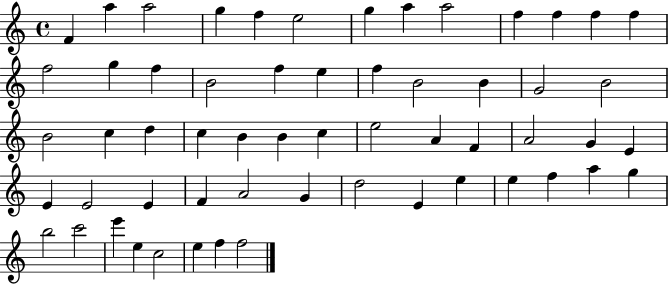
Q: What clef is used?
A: treble